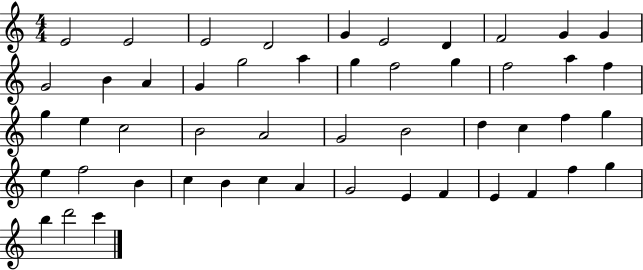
X:1
T:
M:4/4
L:1/8
K:C
E4 E4 | E4 D4 | G2 E4 D2 | F4 G2 G2 |
G4 B2 A2 | G2 g4 a2 | g2 f4 g2 | f4 a2 f2 |
g2 e2 c4 | B4 A4 | G4 B4 | d2 c2 f2 g2 |
e2 f4 B2 | c2 B2 c2 A2 | G4 E2 F2 | E2 F2 f2 g2 |
b2 d'4 c'2 |]